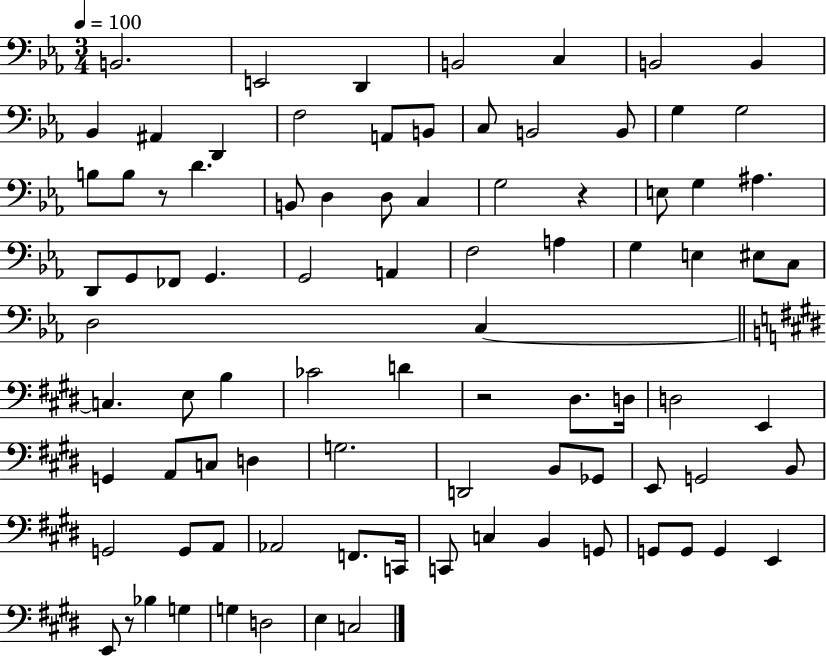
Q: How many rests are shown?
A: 4